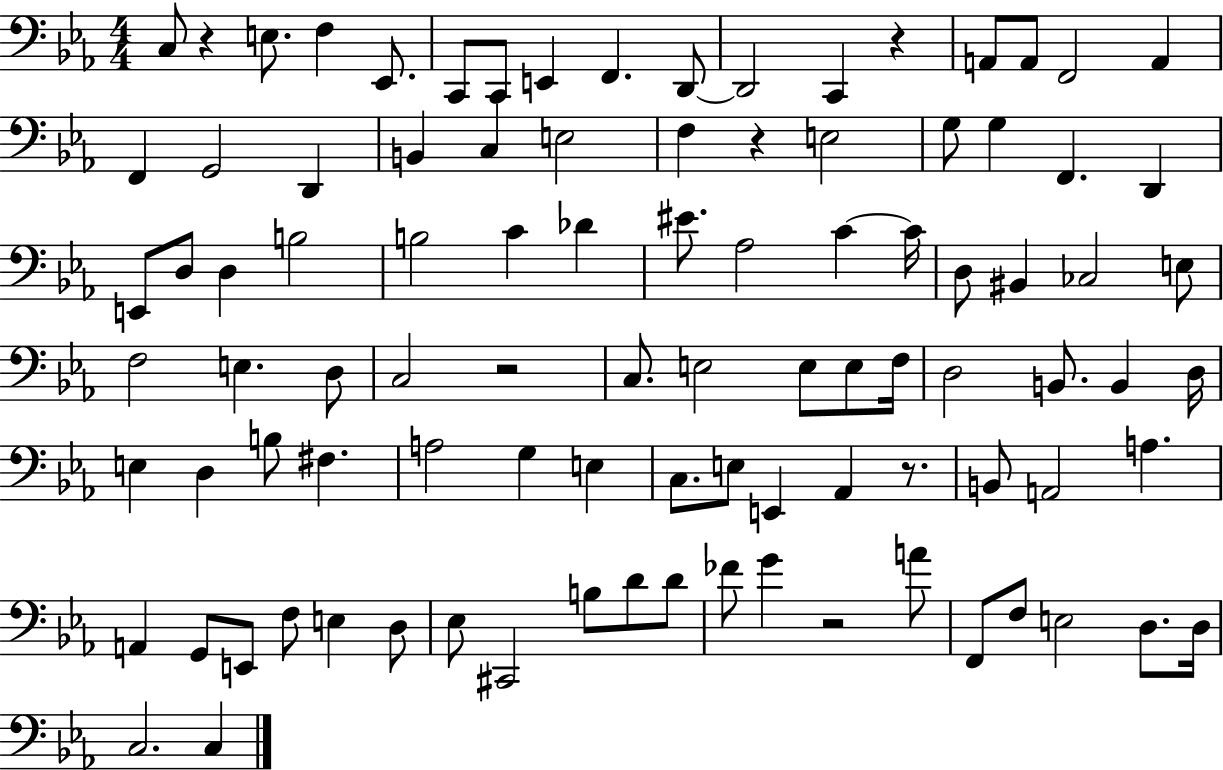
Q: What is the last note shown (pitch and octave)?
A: C3